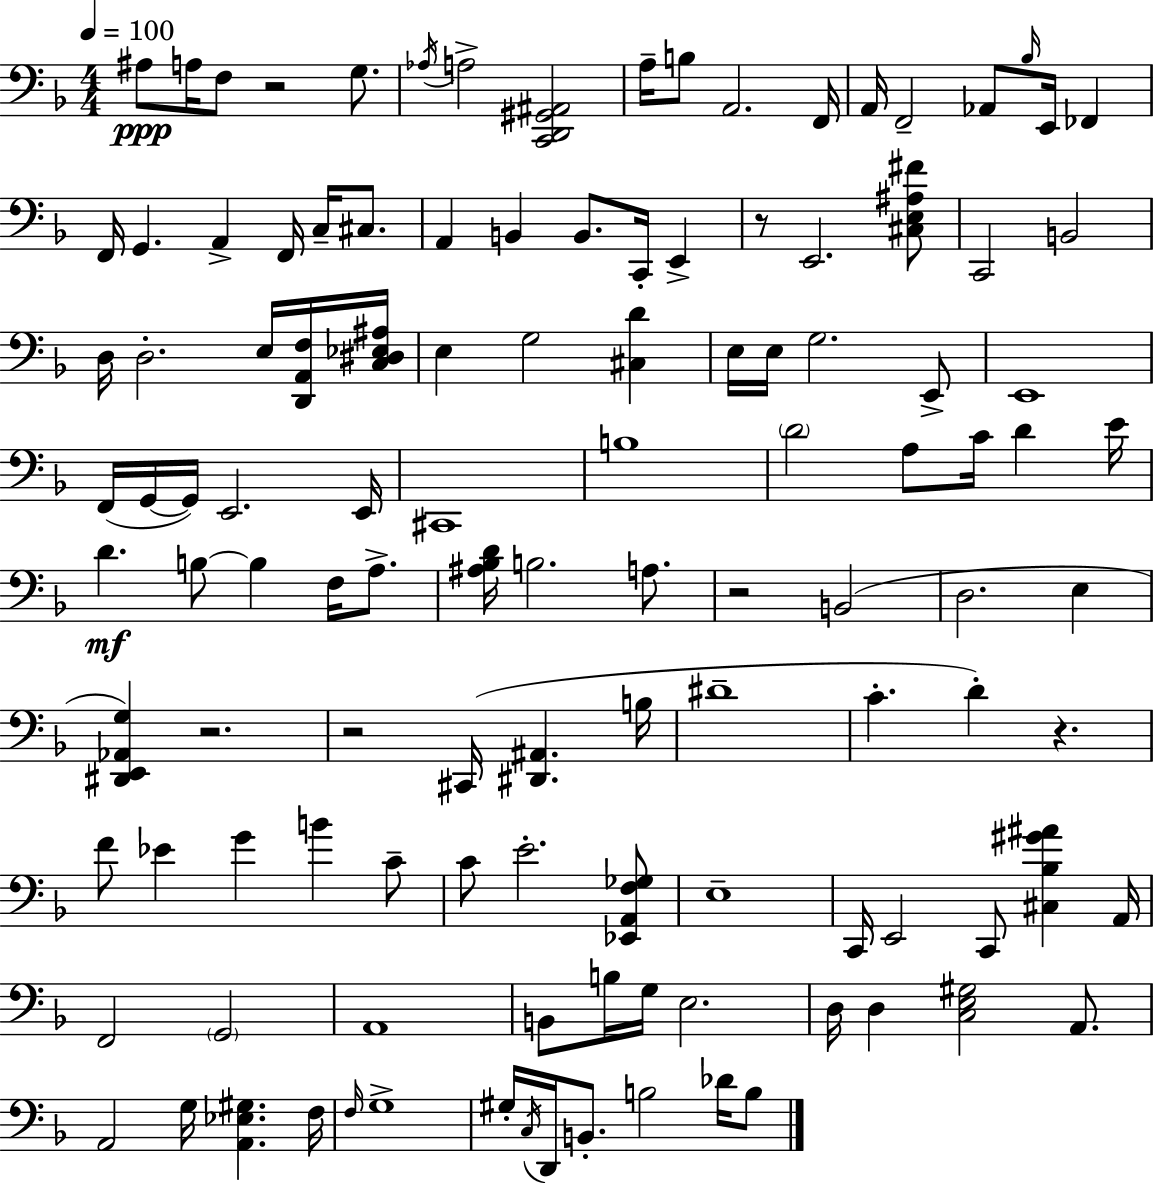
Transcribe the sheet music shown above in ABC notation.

X:1
T:
M:4/4
L:1/8
Q:1/4=100
K:F clef=bass
!ppp!^A, =A,/2 F, z4 G,3/2 | {/_A,/2} !accent!=A,4 [C,,D,,^G,,^A,,]4 | !tenuto!A,/2 =B, A,,6 F,,/2 | A,,/2 !tenuto!F,,4 _A,, {B,/2} E,,/2 _F,,2 |
F,,/2 G,,3 !accent!A,,2 F,,/2 !tenuto!C,/2 ^C,3/2 | A,,2 =B,,2 =B,,3/2 .C,,/2 !accent!E,,2 | z E,,6 [^C,E,^A,^F] | C,,4 =B,,4 |
D,/2 .D,6 E,/2 [D,,A,,F,]/2 [C,^D,_E,^A,]/2 | E,2 G,4 [^C,D]2 | E,/2 E,/2 G,6 !accent!E,, | E,,8 |
(F,,/2 G,,/2- G,,/2) E,,6 E,,/2 | ^C,,8 | =B,8 | D4 A, C/2 D2 E/2 |
!mf!D3 =B,- =B,2 F,/2 !accent!A,3/2 | [^A,B,D]/2 =B,6 =A,3/2 | z4 (=B,,4 | D,6 E,2 |
[^D,,E,,_A,,G,]2) z6 | z4 (^C,,/2 [^D,,^A,,]3 =B,/2 | !tenuto!^D8 | .C3 .D2) z3 |
F _E2 G2 =B2 !tenuto!C | C .E6 [_E,,A,,F,_G,] | !tenuto!E,8 | C,,/2 E,,4 C,, [^C,B,^G^A]2 =A,,/2 |
F,,4 G,,4 | A,,8 | =B,, =B,/2 G,/2 E,6 | D,/2 D,2 [C,E,^G,]4 A,,3/2 |
A,,4 G,/2 [A,,_E,^G,]3 F,/2 | {F,/2} !accent!G,8 | .^G,/2 {/C,/2} D,,/2 .=B,,3/2 =B,4 _D/2 =B, |]